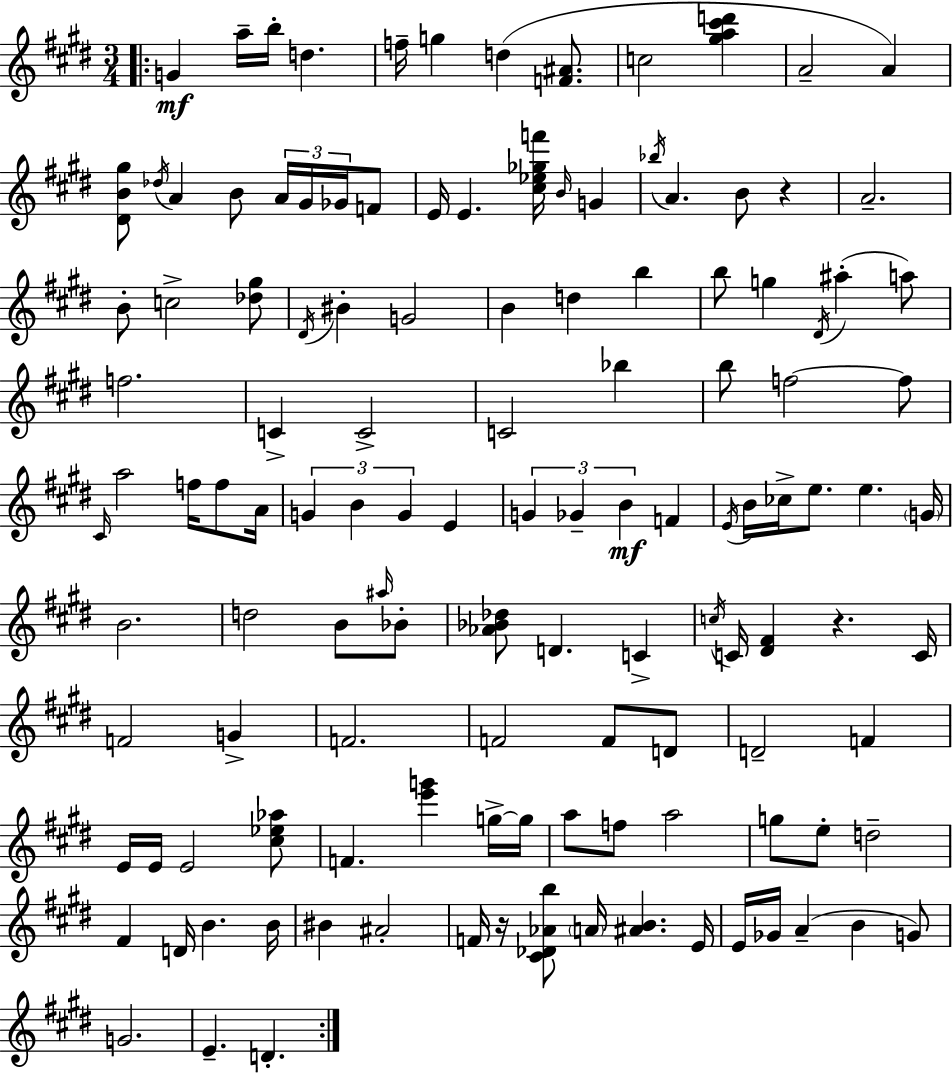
X:1
T:
M:3/4
L:1/8
K:E
|: !mf!=G2 !tenuto!a/2 .b/2 =d3 | !tenuto!=f/2 =g2 (=d2 [=F^A]3/2 | =c4 [ga^c'=d']2 | !tenuto!A4 A2) |
[DBg] {/_d/2} A2 B (3A/2 G/2 _G/2 =F | E/2 E3 [c_e_g=f']/2 {B/2} =G2 | {/_b/2} A3 =B z2 | !tenuto!A6 |
.B !accent!=c4 [_dg] | {/D/2} .^B2 =G4 | B2 =d2 b2 | b =g2 {/D/2} (.^a2 =a) |
=f6 | !accent!=C2 !accent!=C4 | =C4 _b2 | b =f4- =f |
{C/2} a4 =f/2 =f A/2 | (3=G2 B2 =G2 E2 | (3=G2 !tenuto!_G2 !mf!B2 =F2 | {/E/2} B/2 !accent!_c/2 e3/2 e3 =G/2 |
B6 | =d4 B {^a/2} ._B | [_A_B_d] =D3 !accent!=C2 | {/=c/2} =C/2 [DF]2 z3 =C/2 |
=F4 !accent!=G2 | =F6 | =F4 =F =D | !tenuto!=D4 =F2 |
E/2 E/2 E4 [c_e_a] | =F3 [e'=g']2 !accent!=g/2- =g/2 | a =f a4 | =g .e !tenuto!=d4 |
F2 =D/2 B3 B/2 | ^B2 .^A4 | =F/2 z/2 [C_D_Ab] =A/2 [^AB]3 E/2 | E/2 _G/2 (!tenuto!A2 B2 =G) |
=G6 | !tenuto!E3 .=D3 :|